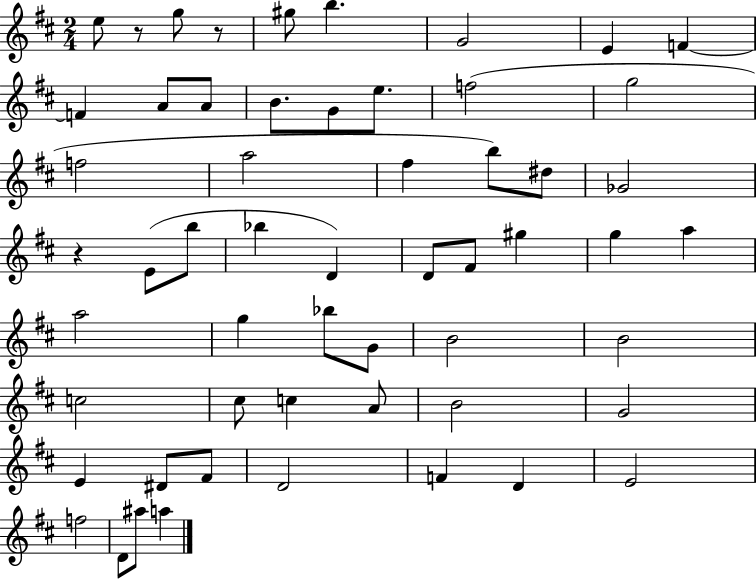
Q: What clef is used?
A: treble